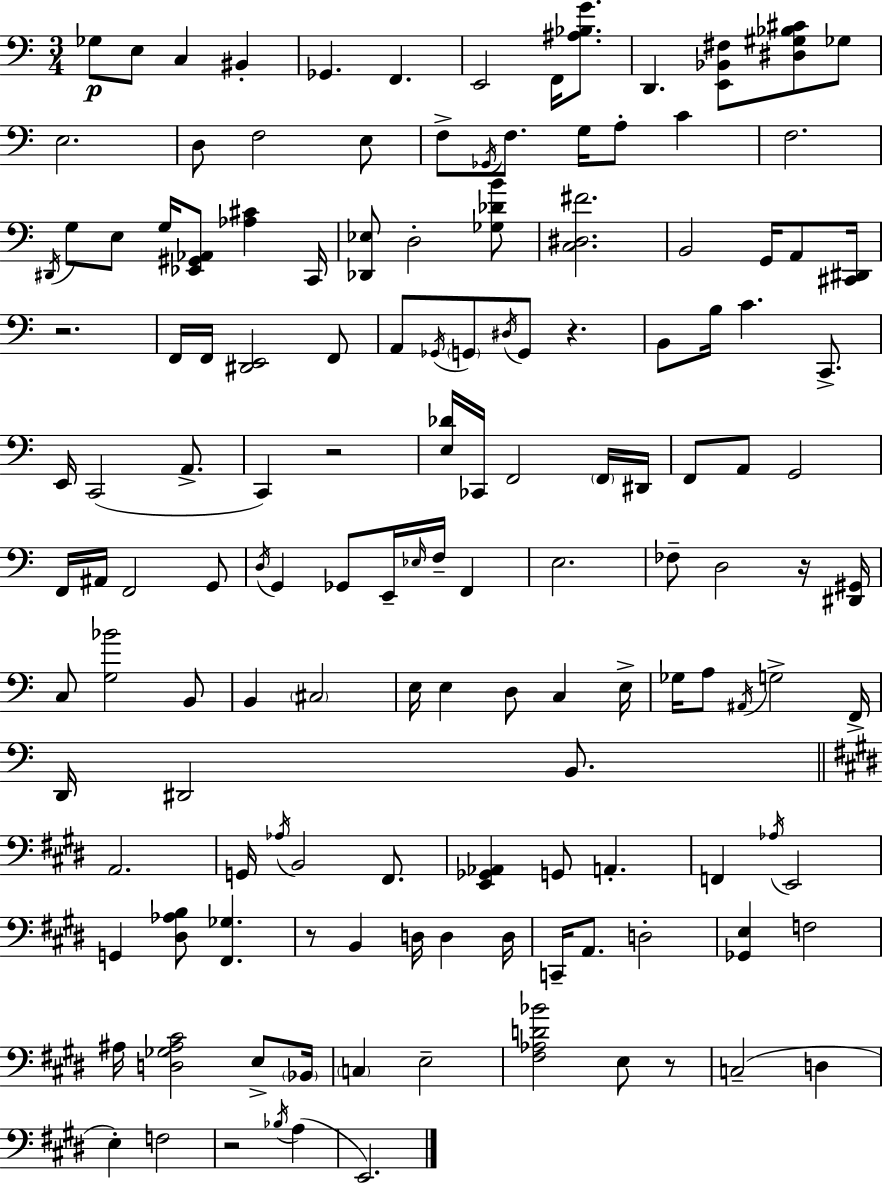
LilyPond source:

{
  \clef bass
  \numericTimeSignature
  \time 3/4
  \key a \minor
  ges8\p e8 c4 bis,4-. | ges,4. f,4. | e,2 f,16 <ais bes g'>8. | d,4. <e, bes, fis>8 <dis gis bes cis'>8 ges8 | \break e2. | d8 f2 e8 | f8-> \acciaccatura { ges,16 } f8. g16 a8-. c'4 | f2. | \break \acciaccatura { dis,16 } g8 e8 g16 <ees, gis, aes,>8 <aes cis'>4 c,16 | <des, ees>8 d2-. <ges des' b'>8 | <c dis fis'>2. | b,2 g,16 a,8 <cis, dis,>16 | \break r2. | f,16 f,16 <dis, e,>2 f,8 | a,8 \acciaccatura { ges,16 } \parenthesize g,8 \acciaccatura { dis16 } g,8 r4. | b,8 b16 c'4. c,8.-> | \break e,16 c,2( a,8.-> | c,4) r2 | <e des'>16 ces,16 f,2 \parenthesize f,16 dis,16 | f,8 a,8 g,2 | \break f,16 ais,16 f,2 g,8 | \acciaccatura { d16 } g,4 ges,8 e,16-- \grace { ees16 } f16-- f,4 | e2. | fes8-- d2 r16 <dis, gis,>16 | \break c8 <g bes'>2 b,8 | b,4 \parenthesize cis2 | e16 e4 d8 c4 e16-> | ges16 a8 \acciaccatura { ais,16 } g2-> f,16-> | \break d,16 dis,2 b,8. | \bar "||" \break \key e \major a,2. | g,16 \acciaccatura { aes16 } b,2 fis,8. | <e, ges, aes,>4 g,8 a,4.-. | f,4 \acciaccatura { aes16 } e,2 | \break g,4 <dis aes b>8 <fis, ges>4. | r8 b,4 d16 d4 d16 | c,16-- a,8. d2-. | <ges, e>4 f2 | \break ais16 <d ges ais cis'>2 e8-> \parenthesize bes,16 | \parenthesize c4 e2-- | <fis aes d' bes'>2 e8 r8 | c2--( d4 | \break e4-.) f2 | r2 \acciaccatura { bes16 }( a4 | e,2.) | \bar "|."
}